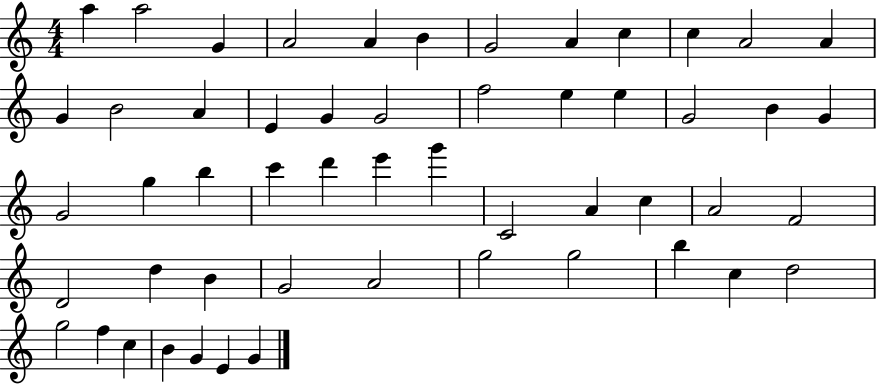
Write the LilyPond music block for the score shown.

{
  \clef treble
  \numericTimeSignature
  \time 4/4
  \key c \major
  a''4 a''2 g'4 | a'2 a'4 b'4 | g'2 a'4 c''4 | c''4 a'2 a'4 | \break g'4 b'2 a'4 | e'4 g'4 g'2 | f''2 e''4 e''4 | g'2 b'4 g'4 | \break g'2 g''4 b''4 | c'''4 d'''4 e'''4 g'''4 | c'2 a'4 c''4 | a'2 f'2 | \break d'2 d''4 b'4 | g'2 a'2 | g''2 g''2 | b''4 c''4 d''2 | \break g''2 f''4 c''4 | b'4 g'4 e'4 g'4 | \bar "|."
}